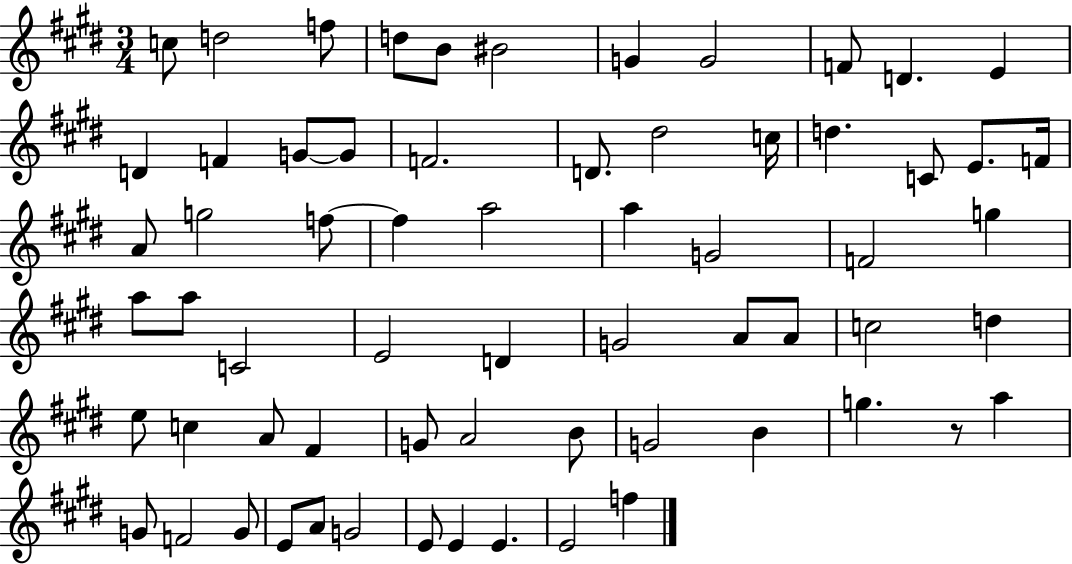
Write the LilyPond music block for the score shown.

{
  \clef treble
  \numericTimeSignature
  \time 3/4
  \key e \major
  c''8 d''2 f''8 | d''8 b'8 bis'2 | g'4 g'2 | f'8 d'4. e'4 | \break d'4 f'4 g'8~ g'8 | f'2. | d'8. dis''2 c''16 | d''4. c'8 e'8. f'16 | \break a'8 g''2 f''8~ | f''4 a''2 | a''4 g'2 | f'2 g''4 | \break a''8 a''8 c'2 | e'2 d'4 | g'2 a'8 a'8 | c''2 d''4 | \break e''8 c''4 a'8 fis'4 | g'8 a'2 b'8 | g'2 b'4 | g''4. r8 a''4 | \break g'8 f'2 g'8 | e'8 a'8 g'2 | e'8 e'4 e'4. | e'2 f''4 | \break \bar "|."
}